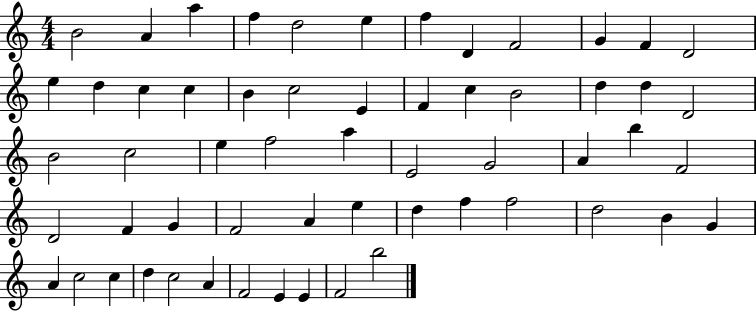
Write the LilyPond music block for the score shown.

{
  \clef treble
  \numericTimeSignature
  \time 4/4
  \key c \major
  b'2 a'4 a''4 | f''4 d''2 e''4 | f''4 d'4 f'2 | g'4 f'4 d'2 | \break e''4 d''4 c''4 c''4 | b'4 c''2 e'4 | f'4 c''4 b'2 | d''4 d''4 d'2 | \break b'2 c''2 | e''4 f''2 a''4 | e'2 g'2 | a'4 b''4 f'2 | \break d'2 f'4 g'4 | f'2 a'4 e''4 | d''4 f''4 f''2 | d''2 b'4 g'4 | \break a'4 c''2 c''4 | d''4 c''2 a'4 | f'2 e'4 e'4 | f'2 b''2 | \break \bar "|."
}